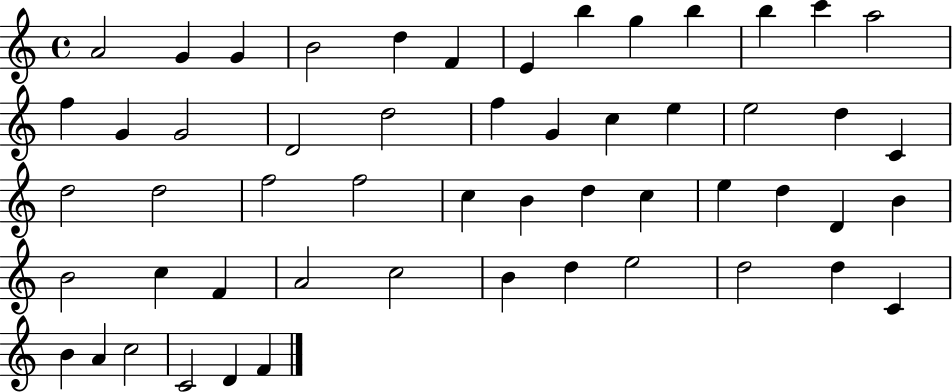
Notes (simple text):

A4/h G4/q G4/q B4/h D5/q F4/q E4/q B5/q G5/q B5/q B5/q C6/q A5/h F5/q G4/q G4/h D4/h D5/h F5/q G4/q C5/q E5/q E5/h D5/q C4/q D5/h D5/h F5/h F5/h C5/q B4/q D5/q C5/q E5/q D5/q D4/q B4/q B4/h C5/q F4/q A4/h C5/h B4/q D5/q E5/h D5/h D5/q C4/q B4/q A4/q C5/h C4/h D4/q F4/q